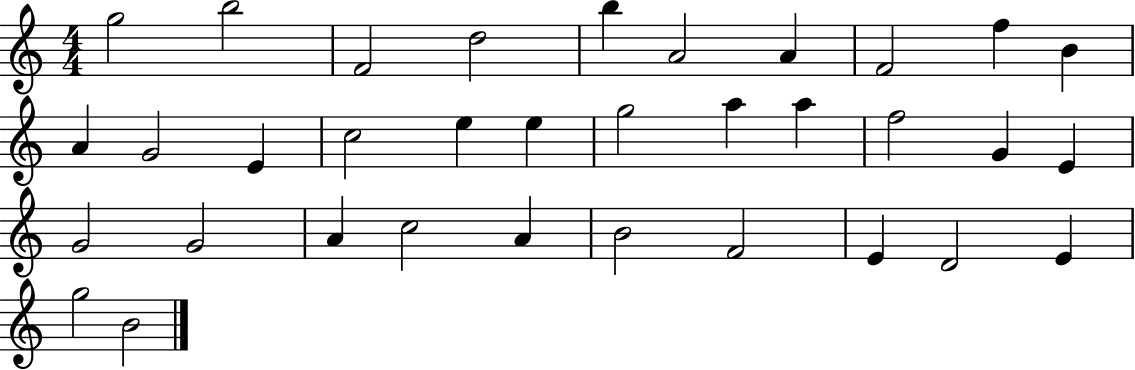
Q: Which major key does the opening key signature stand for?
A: C major